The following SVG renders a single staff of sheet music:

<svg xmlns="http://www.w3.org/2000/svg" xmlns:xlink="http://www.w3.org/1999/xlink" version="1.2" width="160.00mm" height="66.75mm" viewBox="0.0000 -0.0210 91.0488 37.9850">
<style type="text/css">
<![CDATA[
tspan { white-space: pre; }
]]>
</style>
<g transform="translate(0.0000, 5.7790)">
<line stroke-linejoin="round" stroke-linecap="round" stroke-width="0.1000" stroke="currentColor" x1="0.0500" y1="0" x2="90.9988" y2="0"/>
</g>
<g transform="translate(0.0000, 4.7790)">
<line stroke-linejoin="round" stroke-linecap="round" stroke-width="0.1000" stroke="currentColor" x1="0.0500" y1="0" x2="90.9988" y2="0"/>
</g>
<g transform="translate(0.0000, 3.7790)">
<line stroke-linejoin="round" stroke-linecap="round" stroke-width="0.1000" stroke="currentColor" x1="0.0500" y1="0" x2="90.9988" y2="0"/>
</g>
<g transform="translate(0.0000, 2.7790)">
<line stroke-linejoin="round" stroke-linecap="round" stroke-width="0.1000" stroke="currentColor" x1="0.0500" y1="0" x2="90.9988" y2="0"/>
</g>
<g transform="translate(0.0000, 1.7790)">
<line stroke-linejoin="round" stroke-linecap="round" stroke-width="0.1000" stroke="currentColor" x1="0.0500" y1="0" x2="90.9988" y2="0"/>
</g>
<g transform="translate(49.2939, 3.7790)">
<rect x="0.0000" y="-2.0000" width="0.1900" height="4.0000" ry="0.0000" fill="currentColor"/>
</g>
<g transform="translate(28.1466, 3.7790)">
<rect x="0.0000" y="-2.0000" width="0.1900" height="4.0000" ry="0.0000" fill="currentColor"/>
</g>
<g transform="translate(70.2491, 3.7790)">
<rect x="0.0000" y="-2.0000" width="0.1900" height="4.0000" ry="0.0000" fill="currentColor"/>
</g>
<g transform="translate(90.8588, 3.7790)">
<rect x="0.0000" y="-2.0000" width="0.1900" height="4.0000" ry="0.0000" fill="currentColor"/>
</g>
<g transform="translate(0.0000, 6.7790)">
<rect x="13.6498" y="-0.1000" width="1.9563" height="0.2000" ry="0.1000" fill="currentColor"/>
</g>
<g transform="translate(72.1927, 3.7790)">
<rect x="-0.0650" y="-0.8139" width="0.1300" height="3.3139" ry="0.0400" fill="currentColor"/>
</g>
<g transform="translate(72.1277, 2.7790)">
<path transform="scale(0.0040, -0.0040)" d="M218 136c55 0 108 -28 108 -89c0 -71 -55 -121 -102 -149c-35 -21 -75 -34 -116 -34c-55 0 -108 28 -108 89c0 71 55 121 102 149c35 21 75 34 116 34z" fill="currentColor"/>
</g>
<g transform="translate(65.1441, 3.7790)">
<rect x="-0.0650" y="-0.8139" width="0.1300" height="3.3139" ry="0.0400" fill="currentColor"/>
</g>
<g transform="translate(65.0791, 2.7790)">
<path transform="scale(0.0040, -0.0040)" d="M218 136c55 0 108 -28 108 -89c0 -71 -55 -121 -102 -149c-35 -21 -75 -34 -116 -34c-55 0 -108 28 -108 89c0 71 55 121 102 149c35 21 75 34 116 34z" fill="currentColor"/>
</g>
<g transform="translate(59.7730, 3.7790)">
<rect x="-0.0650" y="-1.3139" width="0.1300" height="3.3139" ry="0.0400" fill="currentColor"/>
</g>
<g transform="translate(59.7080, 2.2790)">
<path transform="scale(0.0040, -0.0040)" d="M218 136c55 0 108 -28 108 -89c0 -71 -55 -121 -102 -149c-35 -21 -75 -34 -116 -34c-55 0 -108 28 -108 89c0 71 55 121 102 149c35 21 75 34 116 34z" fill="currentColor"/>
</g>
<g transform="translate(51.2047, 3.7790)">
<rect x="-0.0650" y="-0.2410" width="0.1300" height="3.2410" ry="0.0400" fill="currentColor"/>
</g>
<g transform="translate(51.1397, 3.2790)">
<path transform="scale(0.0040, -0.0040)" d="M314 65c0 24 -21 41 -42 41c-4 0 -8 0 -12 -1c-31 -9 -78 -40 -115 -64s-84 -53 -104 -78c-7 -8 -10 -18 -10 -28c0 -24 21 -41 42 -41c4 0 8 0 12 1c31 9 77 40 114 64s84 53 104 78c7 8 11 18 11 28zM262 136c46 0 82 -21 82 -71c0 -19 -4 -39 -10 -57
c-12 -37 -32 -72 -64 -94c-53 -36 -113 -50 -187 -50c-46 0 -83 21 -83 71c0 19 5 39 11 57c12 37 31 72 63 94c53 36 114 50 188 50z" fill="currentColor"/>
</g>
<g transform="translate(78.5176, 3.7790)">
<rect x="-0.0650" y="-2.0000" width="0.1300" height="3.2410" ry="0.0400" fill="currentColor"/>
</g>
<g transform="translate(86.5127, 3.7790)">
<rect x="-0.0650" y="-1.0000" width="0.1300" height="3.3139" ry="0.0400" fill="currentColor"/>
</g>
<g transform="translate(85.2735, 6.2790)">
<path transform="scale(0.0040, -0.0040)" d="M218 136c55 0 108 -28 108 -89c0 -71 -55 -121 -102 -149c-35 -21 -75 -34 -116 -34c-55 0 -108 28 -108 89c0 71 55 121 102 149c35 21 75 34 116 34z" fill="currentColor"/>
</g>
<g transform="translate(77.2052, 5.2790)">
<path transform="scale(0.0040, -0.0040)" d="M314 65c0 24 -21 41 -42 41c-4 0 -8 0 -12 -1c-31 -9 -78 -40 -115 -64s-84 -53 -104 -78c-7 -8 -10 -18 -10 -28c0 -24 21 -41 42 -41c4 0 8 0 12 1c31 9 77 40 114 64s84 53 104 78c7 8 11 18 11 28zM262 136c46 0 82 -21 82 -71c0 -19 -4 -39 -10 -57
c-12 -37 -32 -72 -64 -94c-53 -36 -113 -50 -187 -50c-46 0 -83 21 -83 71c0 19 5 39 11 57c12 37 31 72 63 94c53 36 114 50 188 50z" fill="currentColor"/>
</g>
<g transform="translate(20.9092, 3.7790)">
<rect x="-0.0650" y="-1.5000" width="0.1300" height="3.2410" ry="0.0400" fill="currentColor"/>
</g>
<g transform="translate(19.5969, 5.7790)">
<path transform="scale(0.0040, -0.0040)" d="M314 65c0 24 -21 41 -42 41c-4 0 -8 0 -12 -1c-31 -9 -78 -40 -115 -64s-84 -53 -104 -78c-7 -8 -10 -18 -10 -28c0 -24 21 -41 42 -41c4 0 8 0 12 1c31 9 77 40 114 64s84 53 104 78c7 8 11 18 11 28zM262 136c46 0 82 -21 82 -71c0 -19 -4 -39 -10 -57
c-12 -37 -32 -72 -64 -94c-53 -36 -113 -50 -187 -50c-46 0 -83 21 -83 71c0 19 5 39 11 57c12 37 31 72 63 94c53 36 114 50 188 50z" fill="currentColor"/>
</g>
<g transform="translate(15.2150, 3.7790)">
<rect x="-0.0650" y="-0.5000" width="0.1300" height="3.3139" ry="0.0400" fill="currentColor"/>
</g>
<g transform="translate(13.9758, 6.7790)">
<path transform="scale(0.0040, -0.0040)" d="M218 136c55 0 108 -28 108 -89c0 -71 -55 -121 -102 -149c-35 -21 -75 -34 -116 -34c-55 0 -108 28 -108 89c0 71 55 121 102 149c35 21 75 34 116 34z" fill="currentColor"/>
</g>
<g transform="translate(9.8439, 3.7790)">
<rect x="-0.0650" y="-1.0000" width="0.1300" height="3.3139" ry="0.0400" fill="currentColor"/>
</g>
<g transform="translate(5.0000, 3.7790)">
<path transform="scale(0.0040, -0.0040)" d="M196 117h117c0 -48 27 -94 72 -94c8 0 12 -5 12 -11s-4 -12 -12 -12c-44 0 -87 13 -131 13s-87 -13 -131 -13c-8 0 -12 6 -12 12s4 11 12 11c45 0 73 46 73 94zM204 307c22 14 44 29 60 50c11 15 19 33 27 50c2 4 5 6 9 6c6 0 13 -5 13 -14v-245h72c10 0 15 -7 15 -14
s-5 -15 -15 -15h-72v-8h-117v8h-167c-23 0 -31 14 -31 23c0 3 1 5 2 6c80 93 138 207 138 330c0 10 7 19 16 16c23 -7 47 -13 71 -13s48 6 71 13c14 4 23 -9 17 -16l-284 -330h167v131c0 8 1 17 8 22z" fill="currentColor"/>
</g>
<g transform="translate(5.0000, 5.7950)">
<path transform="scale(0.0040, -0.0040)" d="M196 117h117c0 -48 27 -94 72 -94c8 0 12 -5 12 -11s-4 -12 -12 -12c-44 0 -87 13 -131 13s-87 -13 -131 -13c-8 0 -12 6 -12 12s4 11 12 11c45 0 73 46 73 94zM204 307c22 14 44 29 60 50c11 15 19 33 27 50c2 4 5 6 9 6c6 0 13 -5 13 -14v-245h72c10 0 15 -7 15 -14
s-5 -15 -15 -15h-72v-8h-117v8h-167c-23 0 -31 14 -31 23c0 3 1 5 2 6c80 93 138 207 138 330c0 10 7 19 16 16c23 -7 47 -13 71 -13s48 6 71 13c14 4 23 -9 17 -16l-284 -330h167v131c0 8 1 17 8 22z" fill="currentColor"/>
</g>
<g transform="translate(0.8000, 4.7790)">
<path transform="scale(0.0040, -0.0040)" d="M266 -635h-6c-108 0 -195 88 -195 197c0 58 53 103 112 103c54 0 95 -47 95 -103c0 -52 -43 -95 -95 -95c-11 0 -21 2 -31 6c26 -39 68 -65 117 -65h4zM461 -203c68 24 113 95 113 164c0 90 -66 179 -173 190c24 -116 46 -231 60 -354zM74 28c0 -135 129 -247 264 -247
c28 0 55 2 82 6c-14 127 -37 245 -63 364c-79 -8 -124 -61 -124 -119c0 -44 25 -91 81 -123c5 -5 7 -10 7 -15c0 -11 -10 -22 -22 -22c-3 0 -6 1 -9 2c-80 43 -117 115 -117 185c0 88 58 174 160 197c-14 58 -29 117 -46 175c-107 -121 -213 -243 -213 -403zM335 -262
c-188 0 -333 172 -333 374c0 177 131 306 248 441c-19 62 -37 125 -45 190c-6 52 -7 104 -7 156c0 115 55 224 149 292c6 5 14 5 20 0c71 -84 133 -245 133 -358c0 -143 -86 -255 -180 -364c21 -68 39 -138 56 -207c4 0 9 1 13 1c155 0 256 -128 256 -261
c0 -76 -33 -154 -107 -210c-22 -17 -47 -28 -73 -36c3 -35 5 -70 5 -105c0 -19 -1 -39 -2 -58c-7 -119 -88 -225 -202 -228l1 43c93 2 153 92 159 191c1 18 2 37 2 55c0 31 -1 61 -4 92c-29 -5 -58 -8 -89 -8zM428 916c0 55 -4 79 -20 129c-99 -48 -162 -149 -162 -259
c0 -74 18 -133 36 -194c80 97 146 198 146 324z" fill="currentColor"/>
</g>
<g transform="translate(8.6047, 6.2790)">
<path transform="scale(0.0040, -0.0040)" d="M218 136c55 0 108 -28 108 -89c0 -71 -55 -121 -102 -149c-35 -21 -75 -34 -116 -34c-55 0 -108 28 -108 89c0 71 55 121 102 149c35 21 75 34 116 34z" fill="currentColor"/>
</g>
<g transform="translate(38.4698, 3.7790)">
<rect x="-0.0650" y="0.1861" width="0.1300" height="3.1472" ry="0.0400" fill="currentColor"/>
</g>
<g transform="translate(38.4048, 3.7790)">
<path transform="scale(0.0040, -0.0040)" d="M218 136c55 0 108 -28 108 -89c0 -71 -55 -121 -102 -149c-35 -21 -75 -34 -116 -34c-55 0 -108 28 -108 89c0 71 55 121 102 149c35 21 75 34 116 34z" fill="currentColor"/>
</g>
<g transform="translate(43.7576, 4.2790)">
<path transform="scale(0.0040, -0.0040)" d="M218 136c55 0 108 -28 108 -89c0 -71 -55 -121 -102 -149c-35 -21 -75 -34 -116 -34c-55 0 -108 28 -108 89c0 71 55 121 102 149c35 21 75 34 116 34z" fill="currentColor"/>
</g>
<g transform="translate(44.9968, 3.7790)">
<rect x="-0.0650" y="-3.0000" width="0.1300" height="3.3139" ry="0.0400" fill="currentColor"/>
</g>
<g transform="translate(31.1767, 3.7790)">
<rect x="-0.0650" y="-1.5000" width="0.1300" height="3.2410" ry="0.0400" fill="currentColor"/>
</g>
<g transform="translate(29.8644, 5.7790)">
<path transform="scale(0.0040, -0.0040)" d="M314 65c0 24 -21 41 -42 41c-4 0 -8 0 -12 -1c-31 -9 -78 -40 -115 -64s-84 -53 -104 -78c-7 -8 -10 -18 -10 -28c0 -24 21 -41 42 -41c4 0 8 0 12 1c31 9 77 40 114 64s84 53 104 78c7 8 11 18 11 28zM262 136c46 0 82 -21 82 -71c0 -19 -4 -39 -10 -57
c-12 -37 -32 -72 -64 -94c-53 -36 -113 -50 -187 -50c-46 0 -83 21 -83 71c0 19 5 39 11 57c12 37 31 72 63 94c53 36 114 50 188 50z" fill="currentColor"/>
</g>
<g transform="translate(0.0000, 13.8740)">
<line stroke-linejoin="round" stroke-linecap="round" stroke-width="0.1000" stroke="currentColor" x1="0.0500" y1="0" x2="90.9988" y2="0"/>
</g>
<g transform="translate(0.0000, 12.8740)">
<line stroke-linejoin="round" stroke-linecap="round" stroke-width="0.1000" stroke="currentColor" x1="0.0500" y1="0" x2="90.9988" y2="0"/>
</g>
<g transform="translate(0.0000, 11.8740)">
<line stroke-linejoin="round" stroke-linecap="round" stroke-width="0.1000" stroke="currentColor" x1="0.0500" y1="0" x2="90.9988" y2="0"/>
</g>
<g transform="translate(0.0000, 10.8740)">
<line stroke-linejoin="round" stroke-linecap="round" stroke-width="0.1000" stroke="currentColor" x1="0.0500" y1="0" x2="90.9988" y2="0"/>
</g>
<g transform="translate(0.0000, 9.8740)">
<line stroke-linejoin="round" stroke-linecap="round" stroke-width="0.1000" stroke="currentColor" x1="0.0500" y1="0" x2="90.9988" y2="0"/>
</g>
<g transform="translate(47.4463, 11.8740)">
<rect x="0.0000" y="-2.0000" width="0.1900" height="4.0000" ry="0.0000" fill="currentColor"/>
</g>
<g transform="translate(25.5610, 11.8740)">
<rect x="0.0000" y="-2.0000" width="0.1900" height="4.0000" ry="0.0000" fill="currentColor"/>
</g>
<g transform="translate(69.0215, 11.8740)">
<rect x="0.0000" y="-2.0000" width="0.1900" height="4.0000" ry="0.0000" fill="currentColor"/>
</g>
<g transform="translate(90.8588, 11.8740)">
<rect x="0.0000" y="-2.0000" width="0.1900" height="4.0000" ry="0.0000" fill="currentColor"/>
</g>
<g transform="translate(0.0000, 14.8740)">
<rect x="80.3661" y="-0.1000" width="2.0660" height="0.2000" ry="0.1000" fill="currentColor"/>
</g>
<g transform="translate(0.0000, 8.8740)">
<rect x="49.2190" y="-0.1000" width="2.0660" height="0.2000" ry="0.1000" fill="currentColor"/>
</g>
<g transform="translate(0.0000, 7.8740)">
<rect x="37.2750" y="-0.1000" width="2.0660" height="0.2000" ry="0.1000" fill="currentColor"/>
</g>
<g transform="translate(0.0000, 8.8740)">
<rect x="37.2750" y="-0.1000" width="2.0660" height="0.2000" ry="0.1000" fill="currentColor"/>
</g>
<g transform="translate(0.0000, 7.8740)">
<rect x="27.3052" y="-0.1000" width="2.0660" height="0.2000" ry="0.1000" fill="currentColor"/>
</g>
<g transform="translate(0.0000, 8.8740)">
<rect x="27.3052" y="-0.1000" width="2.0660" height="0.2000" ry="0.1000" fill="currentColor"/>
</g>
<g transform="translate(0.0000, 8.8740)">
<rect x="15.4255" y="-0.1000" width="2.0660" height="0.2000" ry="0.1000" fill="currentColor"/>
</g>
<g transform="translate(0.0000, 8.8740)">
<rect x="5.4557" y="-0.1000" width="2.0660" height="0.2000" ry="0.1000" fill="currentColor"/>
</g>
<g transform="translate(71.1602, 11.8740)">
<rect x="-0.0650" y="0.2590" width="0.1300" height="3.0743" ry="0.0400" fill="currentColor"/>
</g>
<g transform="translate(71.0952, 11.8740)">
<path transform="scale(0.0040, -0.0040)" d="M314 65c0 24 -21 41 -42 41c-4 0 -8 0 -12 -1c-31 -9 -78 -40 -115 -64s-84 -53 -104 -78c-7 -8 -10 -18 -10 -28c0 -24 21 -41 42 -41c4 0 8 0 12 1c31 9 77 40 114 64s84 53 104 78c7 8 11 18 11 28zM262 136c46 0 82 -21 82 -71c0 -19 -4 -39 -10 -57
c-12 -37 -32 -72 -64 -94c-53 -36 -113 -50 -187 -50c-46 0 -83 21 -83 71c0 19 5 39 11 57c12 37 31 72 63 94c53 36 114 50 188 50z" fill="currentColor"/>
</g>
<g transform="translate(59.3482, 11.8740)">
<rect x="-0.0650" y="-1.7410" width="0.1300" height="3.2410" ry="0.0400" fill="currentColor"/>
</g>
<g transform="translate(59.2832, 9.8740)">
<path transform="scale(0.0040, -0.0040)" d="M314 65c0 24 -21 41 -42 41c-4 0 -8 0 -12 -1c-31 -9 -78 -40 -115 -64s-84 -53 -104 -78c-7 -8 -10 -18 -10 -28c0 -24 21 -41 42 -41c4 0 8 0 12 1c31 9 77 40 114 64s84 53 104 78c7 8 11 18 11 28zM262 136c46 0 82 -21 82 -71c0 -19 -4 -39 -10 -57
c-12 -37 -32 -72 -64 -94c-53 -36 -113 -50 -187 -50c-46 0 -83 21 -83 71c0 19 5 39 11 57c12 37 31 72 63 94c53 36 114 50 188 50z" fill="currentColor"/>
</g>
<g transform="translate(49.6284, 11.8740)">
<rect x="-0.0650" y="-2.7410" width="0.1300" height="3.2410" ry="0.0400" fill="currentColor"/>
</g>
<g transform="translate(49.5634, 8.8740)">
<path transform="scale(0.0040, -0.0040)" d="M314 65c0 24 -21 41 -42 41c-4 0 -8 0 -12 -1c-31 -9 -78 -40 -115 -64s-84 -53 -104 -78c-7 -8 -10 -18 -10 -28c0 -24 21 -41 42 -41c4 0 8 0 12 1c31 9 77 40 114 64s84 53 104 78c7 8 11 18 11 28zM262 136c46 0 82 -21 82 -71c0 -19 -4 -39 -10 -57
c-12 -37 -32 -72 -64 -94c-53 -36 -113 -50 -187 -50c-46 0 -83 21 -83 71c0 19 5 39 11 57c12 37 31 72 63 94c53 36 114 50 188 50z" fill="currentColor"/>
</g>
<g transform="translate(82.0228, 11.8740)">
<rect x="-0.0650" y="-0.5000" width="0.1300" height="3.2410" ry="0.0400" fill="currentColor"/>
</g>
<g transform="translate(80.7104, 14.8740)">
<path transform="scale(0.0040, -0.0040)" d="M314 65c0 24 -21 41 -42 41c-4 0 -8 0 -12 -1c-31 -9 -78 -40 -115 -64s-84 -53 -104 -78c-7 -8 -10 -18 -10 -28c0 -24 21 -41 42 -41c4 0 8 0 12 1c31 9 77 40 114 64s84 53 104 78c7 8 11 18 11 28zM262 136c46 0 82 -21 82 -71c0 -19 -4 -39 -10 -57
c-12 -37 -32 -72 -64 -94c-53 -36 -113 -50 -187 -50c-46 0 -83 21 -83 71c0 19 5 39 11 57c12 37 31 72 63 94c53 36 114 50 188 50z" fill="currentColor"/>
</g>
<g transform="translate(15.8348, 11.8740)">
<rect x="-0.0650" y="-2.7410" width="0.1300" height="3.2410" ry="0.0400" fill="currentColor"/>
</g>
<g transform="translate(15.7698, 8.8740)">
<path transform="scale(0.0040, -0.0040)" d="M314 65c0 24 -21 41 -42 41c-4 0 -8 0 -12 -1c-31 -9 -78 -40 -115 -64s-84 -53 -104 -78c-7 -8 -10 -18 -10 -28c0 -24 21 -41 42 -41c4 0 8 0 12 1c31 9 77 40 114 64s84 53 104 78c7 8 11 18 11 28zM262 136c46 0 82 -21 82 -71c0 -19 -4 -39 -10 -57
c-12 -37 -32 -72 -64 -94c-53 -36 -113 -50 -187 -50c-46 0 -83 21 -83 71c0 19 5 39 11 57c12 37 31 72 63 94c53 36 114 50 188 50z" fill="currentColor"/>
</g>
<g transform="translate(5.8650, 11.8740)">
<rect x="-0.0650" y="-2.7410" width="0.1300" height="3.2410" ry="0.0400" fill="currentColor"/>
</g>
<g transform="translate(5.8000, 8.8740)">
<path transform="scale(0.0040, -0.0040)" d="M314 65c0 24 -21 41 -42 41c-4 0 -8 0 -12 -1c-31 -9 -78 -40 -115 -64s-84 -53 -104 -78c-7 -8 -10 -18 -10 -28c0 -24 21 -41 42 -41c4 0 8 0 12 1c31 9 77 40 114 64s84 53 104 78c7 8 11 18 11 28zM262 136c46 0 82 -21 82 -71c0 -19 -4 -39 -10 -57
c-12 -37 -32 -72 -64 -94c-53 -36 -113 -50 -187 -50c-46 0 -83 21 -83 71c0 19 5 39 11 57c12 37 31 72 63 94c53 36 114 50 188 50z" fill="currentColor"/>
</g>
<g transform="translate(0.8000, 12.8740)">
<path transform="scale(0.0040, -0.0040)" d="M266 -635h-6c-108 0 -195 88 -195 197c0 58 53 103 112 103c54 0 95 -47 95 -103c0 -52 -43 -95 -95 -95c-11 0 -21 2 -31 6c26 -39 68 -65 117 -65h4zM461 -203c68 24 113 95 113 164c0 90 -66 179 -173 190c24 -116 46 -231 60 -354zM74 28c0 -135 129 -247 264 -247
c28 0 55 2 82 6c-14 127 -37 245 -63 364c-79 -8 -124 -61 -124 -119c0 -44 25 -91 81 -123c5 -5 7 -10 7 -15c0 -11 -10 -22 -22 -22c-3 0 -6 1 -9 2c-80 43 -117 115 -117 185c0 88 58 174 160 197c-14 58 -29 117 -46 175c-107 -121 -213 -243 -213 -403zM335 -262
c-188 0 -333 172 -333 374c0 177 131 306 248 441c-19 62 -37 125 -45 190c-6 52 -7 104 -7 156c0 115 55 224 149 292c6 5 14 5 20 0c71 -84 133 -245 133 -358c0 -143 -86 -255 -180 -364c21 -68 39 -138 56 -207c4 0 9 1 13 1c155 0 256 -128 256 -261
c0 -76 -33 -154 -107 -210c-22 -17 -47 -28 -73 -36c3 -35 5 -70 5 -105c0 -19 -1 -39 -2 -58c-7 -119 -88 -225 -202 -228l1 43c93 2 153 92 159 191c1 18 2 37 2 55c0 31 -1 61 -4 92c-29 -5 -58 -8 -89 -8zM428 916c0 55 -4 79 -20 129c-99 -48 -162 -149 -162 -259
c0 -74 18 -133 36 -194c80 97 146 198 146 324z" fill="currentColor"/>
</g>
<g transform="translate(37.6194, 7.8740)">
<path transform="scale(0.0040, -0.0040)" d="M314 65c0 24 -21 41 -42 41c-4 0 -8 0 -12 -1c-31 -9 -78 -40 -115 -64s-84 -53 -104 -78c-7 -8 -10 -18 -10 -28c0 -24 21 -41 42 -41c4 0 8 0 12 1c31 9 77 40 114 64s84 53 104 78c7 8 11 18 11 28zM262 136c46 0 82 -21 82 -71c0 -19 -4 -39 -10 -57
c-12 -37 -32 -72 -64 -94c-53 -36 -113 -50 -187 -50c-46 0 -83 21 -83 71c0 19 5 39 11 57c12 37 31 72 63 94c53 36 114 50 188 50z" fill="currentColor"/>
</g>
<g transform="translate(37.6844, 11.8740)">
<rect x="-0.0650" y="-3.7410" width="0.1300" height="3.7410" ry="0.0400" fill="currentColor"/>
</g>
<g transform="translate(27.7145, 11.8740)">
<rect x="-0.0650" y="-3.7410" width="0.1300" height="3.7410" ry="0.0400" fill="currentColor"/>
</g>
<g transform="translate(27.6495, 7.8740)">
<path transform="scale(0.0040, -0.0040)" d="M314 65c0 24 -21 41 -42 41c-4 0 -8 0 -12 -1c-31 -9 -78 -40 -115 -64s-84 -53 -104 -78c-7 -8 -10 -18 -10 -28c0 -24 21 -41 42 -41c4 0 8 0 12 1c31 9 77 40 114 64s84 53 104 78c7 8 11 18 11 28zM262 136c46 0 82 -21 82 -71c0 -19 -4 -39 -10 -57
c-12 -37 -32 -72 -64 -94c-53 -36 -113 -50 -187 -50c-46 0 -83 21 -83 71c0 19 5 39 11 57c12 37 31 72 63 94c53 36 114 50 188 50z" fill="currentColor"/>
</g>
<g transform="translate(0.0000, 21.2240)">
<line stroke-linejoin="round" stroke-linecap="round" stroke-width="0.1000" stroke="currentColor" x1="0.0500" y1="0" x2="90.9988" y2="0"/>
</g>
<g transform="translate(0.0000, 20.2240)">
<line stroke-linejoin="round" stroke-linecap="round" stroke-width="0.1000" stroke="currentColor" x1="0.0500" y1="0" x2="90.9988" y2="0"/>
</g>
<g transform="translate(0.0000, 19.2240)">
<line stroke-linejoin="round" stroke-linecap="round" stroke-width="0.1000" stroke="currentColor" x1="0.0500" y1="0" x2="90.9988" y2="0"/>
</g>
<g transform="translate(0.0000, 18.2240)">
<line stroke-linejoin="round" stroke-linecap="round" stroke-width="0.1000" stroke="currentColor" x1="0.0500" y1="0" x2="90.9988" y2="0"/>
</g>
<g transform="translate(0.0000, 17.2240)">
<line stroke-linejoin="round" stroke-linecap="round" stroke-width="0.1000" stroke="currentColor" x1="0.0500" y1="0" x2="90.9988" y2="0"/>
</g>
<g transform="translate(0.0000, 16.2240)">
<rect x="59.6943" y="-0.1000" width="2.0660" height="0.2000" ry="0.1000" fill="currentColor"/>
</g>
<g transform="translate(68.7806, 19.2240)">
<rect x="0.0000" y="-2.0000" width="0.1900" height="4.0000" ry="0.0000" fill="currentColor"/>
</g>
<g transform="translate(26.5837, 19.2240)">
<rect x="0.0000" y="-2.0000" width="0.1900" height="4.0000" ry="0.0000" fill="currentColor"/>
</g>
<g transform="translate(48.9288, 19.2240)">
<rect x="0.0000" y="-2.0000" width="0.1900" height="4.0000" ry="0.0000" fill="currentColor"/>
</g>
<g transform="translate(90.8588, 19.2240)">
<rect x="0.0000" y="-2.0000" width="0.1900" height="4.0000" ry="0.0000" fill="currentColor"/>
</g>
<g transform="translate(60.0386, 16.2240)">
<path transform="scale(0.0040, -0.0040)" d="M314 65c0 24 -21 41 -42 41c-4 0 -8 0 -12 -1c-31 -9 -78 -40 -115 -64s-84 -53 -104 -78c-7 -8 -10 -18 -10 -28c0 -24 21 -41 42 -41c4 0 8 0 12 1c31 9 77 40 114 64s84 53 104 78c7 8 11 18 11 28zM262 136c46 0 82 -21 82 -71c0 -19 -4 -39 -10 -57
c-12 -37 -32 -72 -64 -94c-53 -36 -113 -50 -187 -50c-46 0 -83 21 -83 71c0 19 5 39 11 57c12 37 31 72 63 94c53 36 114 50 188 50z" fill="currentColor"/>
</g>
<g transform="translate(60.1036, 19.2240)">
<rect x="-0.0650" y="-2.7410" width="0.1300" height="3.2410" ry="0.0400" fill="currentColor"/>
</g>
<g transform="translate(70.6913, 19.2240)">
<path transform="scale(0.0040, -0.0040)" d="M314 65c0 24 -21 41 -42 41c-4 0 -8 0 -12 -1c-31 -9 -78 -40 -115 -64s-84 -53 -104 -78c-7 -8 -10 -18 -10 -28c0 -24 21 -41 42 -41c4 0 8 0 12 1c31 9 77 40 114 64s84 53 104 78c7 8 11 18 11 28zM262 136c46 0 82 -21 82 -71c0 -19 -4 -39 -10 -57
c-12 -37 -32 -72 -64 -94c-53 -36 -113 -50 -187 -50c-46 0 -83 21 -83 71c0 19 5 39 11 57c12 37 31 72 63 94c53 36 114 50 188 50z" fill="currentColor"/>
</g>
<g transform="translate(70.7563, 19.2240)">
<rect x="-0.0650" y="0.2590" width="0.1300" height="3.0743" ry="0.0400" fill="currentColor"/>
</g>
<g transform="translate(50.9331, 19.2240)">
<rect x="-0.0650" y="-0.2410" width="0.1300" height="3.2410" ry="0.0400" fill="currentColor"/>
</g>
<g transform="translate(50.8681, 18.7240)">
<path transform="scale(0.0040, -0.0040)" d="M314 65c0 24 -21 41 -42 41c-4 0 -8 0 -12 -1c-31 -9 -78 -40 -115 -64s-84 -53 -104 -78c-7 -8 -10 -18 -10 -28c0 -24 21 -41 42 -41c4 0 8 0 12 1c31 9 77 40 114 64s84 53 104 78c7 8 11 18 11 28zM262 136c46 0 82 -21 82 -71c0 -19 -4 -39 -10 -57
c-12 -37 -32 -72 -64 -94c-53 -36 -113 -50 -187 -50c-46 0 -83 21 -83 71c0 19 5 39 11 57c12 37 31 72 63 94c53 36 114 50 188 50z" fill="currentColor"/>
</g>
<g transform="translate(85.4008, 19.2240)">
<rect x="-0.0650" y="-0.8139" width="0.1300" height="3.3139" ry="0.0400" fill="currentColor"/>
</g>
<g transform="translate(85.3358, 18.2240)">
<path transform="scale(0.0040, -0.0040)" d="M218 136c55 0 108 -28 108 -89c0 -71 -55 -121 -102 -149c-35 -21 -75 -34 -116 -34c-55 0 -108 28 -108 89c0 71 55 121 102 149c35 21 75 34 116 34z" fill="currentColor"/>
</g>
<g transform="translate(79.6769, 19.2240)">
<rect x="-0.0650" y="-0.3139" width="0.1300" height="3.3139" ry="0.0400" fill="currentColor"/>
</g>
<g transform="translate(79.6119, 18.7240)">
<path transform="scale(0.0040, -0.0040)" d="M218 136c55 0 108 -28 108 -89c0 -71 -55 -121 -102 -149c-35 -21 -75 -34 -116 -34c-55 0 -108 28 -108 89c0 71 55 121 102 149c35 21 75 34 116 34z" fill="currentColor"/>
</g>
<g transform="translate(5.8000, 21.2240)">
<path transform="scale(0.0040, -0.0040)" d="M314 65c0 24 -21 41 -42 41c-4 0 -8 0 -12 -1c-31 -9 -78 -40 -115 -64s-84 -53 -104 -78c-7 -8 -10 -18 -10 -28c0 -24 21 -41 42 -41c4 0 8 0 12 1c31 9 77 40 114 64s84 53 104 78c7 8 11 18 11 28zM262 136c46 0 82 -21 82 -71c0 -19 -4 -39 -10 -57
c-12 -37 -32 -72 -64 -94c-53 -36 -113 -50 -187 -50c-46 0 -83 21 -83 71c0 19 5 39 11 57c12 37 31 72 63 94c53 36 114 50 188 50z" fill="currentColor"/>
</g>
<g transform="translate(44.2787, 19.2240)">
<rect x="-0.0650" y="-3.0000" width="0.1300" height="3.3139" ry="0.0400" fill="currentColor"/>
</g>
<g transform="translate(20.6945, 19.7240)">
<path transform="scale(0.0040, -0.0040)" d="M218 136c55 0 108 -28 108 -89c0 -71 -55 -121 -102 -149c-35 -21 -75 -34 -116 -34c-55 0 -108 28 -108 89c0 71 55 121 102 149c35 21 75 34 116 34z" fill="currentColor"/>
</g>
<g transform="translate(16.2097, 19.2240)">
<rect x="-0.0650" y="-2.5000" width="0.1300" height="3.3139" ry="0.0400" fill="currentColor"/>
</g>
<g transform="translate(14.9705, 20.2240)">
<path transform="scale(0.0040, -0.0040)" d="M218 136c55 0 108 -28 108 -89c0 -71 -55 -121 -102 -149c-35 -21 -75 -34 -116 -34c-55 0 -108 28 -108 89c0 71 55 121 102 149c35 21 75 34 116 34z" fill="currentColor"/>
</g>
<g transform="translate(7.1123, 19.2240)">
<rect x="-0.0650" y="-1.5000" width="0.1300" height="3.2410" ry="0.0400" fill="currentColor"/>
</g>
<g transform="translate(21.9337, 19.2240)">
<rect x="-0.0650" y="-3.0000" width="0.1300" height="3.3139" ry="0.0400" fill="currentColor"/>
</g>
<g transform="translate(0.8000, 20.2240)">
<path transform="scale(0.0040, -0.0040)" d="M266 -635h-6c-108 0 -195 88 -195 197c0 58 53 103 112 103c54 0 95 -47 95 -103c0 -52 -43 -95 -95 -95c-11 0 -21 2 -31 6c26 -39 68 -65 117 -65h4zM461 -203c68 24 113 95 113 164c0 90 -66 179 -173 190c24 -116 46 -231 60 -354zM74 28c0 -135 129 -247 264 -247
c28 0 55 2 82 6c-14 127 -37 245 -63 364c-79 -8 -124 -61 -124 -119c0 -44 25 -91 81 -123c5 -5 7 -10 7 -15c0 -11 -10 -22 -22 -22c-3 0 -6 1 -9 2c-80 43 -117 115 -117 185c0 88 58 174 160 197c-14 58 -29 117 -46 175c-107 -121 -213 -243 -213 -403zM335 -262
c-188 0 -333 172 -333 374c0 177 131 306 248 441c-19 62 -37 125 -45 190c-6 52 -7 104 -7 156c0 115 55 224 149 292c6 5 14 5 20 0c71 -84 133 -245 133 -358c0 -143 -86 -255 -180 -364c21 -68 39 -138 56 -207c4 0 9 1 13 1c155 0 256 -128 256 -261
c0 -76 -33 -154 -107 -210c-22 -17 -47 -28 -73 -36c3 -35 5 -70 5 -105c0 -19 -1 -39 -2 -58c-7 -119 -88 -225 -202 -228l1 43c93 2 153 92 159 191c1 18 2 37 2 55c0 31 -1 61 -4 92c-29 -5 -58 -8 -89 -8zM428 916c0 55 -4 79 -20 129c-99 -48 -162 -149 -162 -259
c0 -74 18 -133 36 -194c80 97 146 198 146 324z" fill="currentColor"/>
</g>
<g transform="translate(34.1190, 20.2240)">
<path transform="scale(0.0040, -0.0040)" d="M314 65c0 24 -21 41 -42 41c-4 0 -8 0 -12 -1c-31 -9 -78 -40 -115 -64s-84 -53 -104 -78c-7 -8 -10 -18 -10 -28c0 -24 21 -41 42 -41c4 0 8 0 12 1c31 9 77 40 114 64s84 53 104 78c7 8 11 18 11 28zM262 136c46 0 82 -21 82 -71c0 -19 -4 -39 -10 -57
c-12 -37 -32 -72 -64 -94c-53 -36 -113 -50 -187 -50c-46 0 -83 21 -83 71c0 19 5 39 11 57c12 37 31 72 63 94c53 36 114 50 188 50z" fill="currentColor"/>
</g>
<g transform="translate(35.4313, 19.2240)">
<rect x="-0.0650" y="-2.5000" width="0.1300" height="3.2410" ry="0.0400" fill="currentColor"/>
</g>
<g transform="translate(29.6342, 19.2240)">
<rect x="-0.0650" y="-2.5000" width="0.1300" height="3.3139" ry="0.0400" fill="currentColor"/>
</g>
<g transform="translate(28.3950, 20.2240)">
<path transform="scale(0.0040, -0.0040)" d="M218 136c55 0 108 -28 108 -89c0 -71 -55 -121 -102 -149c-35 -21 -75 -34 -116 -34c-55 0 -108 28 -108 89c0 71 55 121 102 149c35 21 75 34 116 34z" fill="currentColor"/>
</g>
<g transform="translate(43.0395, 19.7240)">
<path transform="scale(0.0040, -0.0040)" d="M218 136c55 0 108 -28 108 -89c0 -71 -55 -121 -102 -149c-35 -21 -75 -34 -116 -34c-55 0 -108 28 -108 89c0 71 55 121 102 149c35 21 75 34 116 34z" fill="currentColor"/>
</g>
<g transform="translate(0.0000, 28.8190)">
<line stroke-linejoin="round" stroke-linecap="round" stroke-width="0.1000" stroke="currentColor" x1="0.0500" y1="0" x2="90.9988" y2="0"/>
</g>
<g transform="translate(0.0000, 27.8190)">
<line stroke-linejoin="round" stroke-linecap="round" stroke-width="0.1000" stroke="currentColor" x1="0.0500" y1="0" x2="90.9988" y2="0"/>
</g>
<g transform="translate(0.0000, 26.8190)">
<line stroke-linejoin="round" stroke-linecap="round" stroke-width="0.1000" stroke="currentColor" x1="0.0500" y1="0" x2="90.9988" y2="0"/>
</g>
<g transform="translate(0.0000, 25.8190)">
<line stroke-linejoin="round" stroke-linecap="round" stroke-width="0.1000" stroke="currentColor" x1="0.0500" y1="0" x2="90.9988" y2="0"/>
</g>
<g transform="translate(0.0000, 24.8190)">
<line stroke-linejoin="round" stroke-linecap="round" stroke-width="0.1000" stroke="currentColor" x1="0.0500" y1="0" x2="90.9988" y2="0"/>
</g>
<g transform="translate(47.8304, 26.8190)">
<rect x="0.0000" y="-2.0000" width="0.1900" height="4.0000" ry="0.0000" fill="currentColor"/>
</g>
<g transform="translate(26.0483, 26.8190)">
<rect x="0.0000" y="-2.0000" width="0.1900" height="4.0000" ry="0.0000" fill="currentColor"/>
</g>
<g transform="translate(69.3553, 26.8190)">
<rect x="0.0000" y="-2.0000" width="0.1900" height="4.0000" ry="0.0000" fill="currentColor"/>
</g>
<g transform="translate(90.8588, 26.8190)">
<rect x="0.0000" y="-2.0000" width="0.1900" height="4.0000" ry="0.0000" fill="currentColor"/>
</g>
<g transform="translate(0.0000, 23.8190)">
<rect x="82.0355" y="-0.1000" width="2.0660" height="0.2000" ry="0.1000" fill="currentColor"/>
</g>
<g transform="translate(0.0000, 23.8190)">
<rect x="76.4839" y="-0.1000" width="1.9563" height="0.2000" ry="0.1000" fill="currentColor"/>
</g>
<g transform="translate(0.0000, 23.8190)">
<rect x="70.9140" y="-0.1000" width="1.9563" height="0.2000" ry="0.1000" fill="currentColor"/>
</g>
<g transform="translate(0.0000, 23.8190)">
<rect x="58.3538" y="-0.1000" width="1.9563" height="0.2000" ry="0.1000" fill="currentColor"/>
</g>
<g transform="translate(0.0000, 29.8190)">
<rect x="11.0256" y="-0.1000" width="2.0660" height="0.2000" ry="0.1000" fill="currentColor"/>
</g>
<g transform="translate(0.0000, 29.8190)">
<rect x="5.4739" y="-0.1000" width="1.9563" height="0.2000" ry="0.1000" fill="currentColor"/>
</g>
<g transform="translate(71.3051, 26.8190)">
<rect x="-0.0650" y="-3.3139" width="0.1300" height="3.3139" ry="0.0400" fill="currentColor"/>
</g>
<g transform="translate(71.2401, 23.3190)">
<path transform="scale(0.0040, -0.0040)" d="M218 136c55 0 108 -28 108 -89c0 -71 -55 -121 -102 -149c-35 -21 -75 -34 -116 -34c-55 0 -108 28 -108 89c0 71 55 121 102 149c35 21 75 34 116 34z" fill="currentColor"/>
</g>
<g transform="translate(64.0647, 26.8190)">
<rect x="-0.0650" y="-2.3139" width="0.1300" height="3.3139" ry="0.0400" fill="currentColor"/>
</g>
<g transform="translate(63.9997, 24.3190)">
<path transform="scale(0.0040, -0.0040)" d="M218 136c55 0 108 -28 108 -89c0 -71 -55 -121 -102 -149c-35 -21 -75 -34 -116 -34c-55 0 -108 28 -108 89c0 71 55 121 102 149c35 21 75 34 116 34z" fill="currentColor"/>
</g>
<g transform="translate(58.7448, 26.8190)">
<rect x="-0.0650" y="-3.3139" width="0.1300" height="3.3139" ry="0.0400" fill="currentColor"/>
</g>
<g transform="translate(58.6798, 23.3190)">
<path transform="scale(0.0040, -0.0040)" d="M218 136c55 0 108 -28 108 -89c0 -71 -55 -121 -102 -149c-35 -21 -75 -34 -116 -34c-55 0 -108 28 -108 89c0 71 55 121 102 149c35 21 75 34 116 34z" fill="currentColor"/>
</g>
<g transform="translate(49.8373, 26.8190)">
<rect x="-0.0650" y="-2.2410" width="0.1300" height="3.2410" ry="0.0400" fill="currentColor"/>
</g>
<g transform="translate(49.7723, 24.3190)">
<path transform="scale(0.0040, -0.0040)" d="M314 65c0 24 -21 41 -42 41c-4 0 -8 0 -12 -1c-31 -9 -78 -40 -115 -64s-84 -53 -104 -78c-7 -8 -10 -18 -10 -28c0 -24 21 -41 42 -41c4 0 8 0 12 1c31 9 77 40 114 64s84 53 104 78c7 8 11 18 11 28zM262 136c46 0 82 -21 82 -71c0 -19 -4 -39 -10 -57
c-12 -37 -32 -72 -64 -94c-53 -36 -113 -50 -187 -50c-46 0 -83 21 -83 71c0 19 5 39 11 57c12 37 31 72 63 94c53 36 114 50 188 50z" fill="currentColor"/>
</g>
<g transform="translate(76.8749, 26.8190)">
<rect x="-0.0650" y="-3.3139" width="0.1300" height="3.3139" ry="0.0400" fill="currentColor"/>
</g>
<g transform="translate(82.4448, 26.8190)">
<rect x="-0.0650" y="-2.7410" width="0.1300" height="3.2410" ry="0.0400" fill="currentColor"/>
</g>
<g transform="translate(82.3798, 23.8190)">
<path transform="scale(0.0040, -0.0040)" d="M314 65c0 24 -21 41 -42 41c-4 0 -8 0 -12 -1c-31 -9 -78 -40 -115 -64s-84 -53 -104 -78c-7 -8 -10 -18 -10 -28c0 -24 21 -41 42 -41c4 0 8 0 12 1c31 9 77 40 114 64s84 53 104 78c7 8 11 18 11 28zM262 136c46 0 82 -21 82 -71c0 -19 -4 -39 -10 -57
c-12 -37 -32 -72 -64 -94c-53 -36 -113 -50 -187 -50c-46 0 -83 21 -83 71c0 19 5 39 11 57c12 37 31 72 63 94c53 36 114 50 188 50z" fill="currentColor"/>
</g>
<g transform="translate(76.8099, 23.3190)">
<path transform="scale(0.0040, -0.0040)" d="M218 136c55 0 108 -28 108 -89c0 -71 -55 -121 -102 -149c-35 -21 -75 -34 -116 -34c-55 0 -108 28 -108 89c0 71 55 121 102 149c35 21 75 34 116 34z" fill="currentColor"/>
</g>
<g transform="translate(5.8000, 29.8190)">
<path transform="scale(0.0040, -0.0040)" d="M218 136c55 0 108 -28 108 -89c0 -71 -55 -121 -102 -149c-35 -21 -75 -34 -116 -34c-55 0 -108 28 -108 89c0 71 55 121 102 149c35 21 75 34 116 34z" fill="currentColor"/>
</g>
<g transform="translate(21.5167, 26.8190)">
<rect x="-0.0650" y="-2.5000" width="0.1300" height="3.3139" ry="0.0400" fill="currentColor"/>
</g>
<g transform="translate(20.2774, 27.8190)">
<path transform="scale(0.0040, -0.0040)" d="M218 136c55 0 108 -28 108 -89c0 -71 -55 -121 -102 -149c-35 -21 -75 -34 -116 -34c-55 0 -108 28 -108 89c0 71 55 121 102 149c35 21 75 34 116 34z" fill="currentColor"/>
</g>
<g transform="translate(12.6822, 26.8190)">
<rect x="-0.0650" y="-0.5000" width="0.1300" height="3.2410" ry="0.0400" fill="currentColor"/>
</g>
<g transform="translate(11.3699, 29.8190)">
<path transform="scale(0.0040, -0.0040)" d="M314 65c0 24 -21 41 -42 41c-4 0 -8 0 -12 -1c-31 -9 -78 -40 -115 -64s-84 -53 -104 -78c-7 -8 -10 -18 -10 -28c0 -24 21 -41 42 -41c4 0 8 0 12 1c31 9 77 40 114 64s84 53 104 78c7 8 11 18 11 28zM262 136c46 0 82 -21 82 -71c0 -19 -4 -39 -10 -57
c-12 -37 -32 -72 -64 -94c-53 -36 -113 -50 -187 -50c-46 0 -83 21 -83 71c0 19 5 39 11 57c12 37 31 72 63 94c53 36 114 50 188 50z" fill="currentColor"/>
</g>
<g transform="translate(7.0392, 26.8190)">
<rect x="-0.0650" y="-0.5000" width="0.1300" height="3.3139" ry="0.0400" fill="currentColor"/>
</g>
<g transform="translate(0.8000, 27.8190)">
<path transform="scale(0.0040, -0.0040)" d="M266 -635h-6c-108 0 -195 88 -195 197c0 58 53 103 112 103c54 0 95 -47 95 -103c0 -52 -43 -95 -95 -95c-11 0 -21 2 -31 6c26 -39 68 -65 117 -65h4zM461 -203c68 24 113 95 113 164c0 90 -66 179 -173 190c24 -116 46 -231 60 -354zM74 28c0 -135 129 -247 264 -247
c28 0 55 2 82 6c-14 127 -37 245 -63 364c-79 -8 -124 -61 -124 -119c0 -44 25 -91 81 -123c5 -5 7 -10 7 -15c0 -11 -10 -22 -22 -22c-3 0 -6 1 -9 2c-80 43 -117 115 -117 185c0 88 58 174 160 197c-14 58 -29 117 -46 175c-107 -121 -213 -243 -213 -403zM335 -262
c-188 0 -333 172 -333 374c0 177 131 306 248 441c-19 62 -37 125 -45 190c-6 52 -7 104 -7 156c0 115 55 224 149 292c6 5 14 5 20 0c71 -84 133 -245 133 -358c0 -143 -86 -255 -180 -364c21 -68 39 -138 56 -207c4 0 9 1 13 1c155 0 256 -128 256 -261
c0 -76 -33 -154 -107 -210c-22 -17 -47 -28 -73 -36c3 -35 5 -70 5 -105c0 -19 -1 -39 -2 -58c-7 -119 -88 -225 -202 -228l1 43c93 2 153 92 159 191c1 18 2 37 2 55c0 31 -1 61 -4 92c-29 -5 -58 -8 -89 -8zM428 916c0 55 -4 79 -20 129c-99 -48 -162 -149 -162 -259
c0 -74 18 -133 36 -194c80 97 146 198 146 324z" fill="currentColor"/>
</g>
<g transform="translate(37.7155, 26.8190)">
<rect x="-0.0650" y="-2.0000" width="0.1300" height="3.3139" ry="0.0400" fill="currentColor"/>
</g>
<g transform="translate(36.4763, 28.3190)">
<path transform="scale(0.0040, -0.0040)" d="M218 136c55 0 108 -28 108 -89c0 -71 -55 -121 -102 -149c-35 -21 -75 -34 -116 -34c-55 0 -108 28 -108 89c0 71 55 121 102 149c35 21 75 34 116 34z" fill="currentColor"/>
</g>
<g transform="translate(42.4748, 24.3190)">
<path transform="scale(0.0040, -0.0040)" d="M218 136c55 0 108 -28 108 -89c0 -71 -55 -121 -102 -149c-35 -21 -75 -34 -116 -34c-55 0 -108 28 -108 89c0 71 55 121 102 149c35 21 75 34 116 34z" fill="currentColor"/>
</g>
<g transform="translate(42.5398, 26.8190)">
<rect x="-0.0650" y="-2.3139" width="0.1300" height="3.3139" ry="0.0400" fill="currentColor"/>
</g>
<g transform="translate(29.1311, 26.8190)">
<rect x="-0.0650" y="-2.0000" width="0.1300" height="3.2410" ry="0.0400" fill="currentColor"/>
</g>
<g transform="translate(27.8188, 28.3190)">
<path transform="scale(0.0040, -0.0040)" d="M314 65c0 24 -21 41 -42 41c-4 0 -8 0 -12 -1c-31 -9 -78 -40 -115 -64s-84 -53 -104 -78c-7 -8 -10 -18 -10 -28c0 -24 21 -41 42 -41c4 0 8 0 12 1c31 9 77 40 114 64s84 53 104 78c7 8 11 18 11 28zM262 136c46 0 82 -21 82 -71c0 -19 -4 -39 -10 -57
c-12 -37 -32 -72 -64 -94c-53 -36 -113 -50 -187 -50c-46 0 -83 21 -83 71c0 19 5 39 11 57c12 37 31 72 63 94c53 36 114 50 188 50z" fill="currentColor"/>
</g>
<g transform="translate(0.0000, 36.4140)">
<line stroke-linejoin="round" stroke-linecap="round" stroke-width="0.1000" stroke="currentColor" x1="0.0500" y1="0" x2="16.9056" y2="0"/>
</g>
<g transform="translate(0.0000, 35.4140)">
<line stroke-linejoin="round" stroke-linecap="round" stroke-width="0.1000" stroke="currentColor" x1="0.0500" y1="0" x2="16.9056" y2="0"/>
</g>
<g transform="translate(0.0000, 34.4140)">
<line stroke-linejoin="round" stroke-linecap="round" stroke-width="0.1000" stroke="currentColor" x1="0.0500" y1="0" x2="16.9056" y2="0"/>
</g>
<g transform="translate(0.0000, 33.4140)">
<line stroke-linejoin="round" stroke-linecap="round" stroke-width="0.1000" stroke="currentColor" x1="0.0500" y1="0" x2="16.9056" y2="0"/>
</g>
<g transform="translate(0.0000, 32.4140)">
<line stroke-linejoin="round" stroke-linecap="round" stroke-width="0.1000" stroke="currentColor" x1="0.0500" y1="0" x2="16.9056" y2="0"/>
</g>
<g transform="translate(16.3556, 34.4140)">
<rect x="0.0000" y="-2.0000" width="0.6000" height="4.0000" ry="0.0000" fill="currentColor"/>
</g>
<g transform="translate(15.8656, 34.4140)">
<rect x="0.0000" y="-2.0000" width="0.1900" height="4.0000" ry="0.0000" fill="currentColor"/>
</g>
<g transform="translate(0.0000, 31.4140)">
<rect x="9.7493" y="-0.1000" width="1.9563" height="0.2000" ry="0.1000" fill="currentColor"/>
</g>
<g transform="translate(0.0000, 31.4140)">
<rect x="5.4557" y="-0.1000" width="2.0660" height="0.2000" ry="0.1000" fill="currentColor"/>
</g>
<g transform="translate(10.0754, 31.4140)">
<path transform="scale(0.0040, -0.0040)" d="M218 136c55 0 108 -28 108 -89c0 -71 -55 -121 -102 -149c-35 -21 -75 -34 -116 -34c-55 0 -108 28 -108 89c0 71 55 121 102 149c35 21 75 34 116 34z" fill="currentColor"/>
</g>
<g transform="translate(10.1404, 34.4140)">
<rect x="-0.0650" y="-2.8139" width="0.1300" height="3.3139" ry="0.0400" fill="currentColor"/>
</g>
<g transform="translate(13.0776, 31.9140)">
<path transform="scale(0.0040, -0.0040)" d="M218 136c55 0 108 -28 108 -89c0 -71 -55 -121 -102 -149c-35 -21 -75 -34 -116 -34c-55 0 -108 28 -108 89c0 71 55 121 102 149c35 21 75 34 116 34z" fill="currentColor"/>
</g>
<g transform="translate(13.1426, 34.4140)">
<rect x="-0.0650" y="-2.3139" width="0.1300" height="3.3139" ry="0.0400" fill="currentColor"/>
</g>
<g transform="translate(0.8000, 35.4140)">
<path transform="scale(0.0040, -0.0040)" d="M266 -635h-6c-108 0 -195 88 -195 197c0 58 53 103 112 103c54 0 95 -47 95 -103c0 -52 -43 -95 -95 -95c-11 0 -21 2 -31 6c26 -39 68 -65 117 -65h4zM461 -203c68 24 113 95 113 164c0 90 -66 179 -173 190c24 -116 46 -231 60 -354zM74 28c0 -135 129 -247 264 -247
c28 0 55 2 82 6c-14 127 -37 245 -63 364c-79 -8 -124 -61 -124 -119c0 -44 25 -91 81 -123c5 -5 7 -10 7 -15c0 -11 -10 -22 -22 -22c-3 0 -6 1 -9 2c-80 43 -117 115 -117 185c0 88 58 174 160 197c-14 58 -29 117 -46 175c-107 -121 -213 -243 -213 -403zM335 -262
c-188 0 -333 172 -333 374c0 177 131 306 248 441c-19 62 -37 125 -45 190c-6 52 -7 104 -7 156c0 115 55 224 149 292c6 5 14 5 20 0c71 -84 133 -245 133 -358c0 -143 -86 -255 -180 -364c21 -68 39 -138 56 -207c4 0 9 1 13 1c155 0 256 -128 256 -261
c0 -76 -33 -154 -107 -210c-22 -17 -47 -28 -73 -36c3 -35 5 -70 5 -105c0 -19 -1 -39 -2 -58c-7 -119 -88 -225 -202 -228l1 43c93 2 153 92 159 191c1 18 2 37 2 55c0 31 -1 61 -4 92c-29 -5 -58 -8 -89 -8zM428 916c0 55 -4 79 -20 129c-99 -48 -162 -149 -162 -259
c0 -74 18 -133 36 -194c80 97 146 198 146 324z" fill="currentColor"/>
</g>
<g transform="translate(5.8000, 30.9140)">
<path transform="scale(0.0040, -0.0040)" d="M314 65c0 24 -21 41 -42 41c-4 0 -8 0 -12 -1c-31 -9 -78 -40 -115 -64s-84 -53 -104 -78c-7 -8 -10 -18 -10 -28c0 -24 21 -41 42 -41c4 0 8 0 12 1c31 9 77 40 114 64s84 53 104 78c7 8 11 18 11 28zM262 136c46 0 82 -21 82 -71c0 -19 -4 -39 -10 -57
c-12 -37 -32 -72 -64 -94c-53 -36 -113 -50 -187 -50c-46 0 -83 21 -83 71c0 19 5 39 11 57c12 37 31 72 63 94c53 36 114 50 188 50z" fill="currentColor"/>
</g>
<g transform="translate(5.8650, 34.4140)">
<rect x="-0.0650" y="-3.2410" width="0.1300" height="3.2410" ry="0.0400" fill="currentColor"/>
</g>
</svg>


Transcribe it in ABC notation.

X:1
T:
M:4/4
L:1/8
K:C
D2 C2 E4 | E4 B2 A2 | c4 e2 d2 | d2 F4 D2 |
a4 a4 | c'4 c'4 | a4 f4 | B4 C4 |
E4 G2 A2 | G2 G4 A2 | c4 a4 | B4 c2 d2 |
C2 C4 G2 | F4 F2 g2 | g4 b2 g2 | b2 b2 a4 |
b4 a2 g2 |]